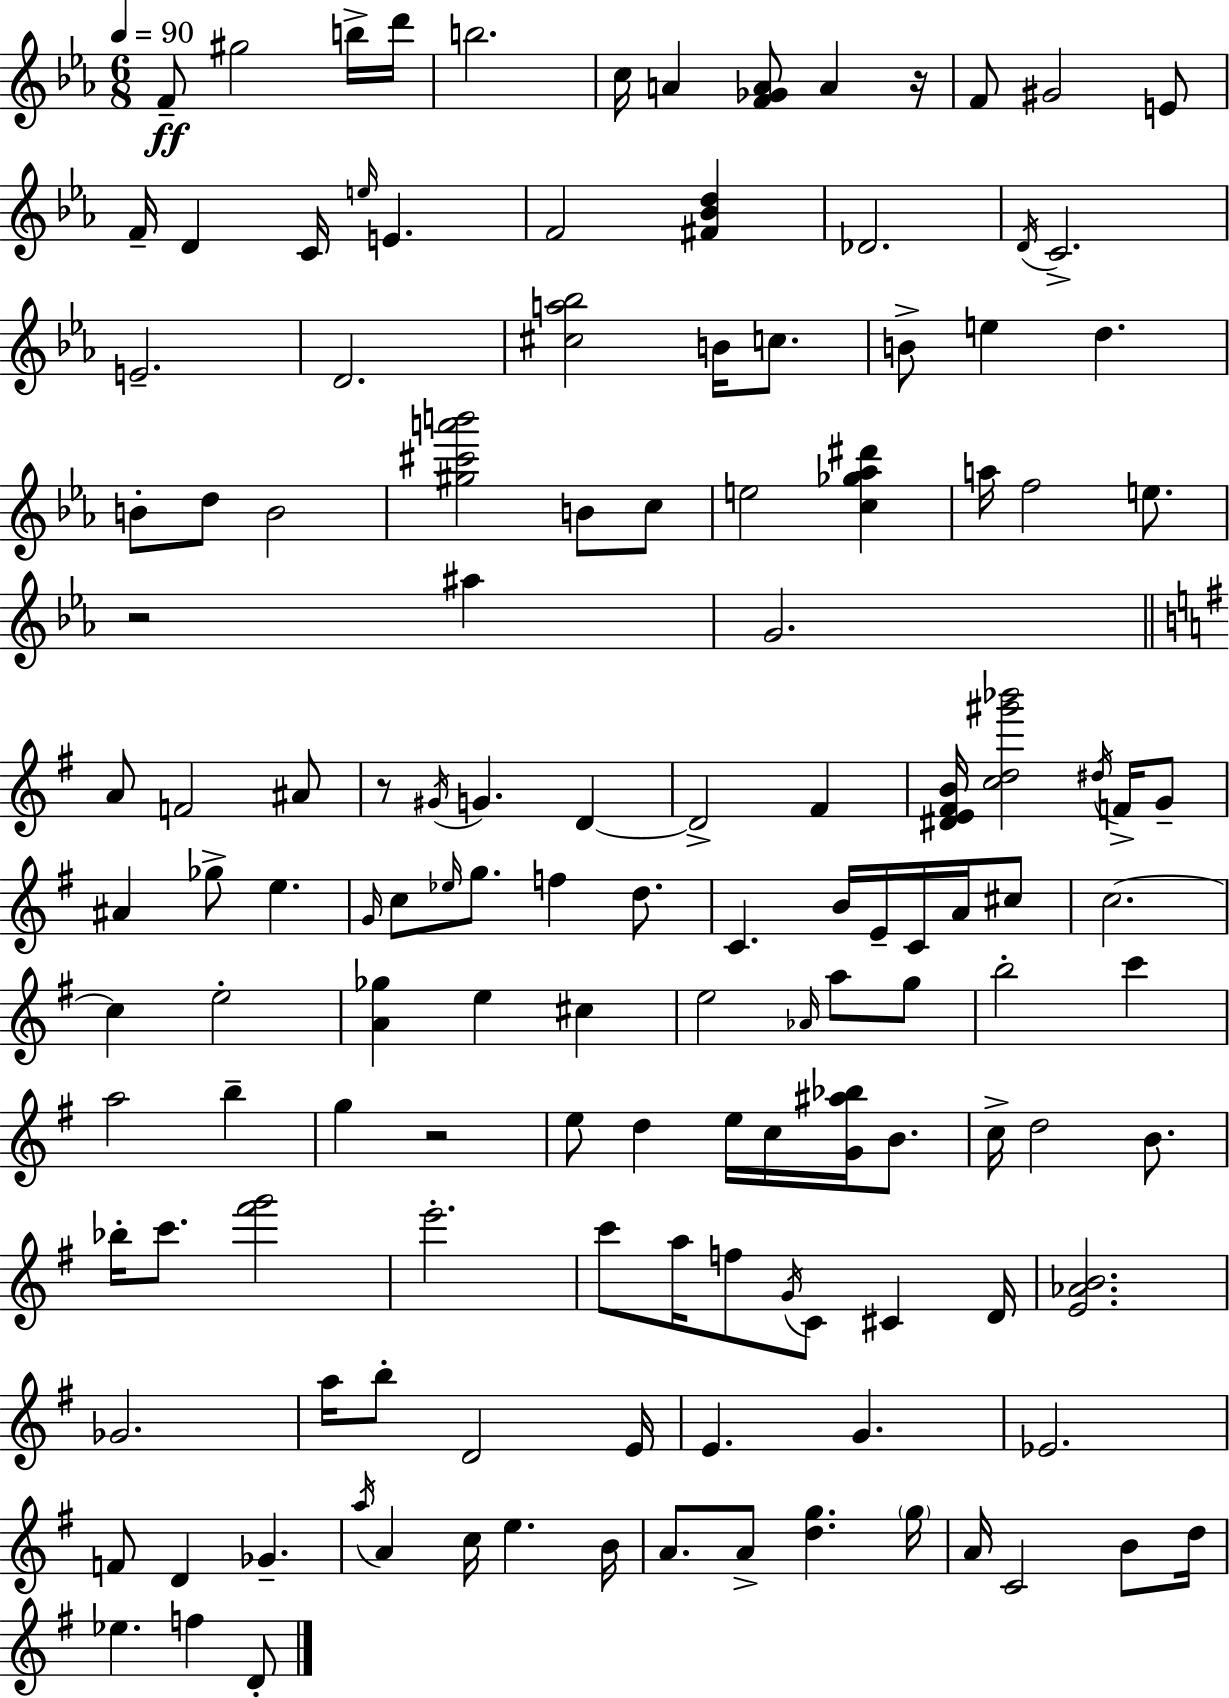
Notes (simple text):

F4/e G#5/h B5/s D6/s B5/h. C5/s A4/q [F4,Gb4,A4]/e A4/q R/s F4/e G#4/h E4/e F4/s D4/q C4/s {E5/s} E4/q. F4/h [F#4,Bb4,D5]/q Db4/h. {D4/s} C4/h. E4/h. D4/h. [C#5,A5,Bb5]/h B4/s C5/e. B4/e E5/q D5/q. B4/e D5/e B4/h [G#5,C#6,A6,B6]/h B4/e C5/e E5/h [C5,Gb5,Ab5,D#6]/q A5/s F5/h E5/e. R/h A#5/q G4/h. A4/e F4/h A#4/e R/e {G#4/s} G4/q. D4/q D4/h F#4/q [D#4,E4,F#4,B4]/s [C5,D5,G#6,Bb6]/h {D#5/s} F4/s G4/e A#4/q Gb5/e E5/q. {G4/s} C5/e {Eb5/s} G5/e. F5/q D5/e. C4/q. B4/s E4/s C4/s A4/s C#5/e C5/h. C5/q E5/h [A4,Gb5]/q E5/q C#5/q E5/h {Ab4/s} A5/e G5/e B5/h C6/q A5/h B5/q G5/q R/h E5/e D5/q E5/s C5/s [G4,A#5,Bb5]/s B4/e. C5/s D5/h B4/e. Bb5/s C6/e. [F#6,G6]/h E6/h. C6/e A5/s F5/e {G4/s} C4/e C#4/q D4/s [E4,Ab4,B4]/h. Gb4/h. A5/s B5/e D4/h E4/s E4/q. G4/q. Eb4/h. F4/e D4/q Gb4/q. {A5/s} A4/q C5/s E5/q. B4/s A4/e. A4/e [D5,G5]/q. G5/s A4/s C4/h B4/e D5/s Eb5/q. F5/q D4/e